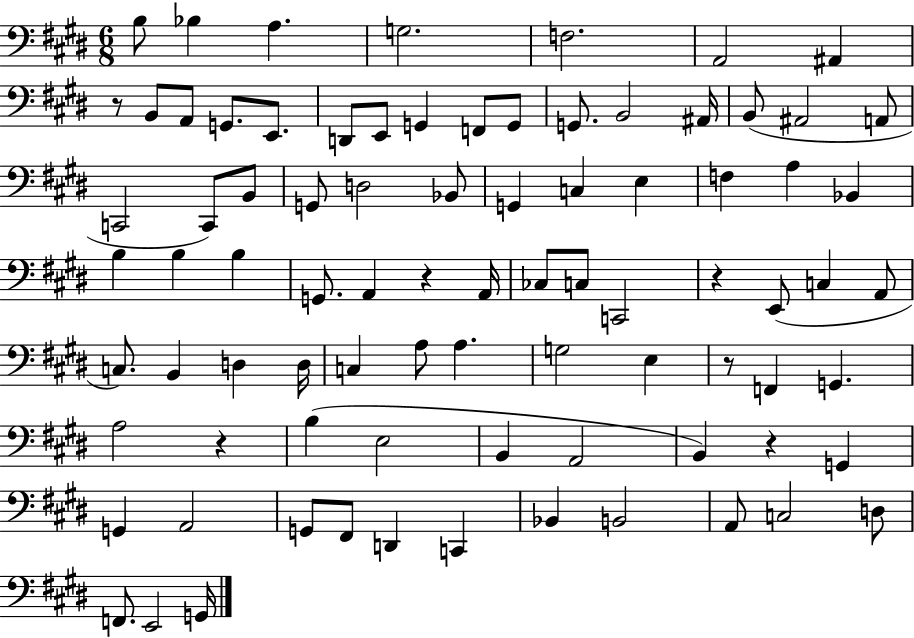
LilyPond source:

{
  \clef bass
  \numericTimeSignature
  \time 6/8
  \key e \major
  b8 bes4 a4. | g2. | f2. | a,2 ais,4 | \break r8 b,8 a,8 g,8. e,8. | d,8 e,8 g,4 f,8 g,8 | g,8. b,2 ais,16 | b,8( ais,2 a,8 | \break c,2 c,8) b,8 | g,8 d2 bes,8 | g,4 c4 e4 | f4 a4 bes,4 | \break b4 b4 b4 | g,8. a,4 r4 a,16 | ces8 c8 c,2 | r4 e,8( c4 a,8 | \break c8.) b,4 d4 d16 | c4 a8 a4. | g2 e4 | r8 f,4 g,4. | \break a2 r4 | b4( e2 | b,4 a,2 | b,4) r4 g,4 | \break g,4 a,2 | g,8 fis,8 d,4 c,4 | bes,4 b,2 | a,8 c2 d8 | \break f,8. e,2 g,16 | \bar "|."
}